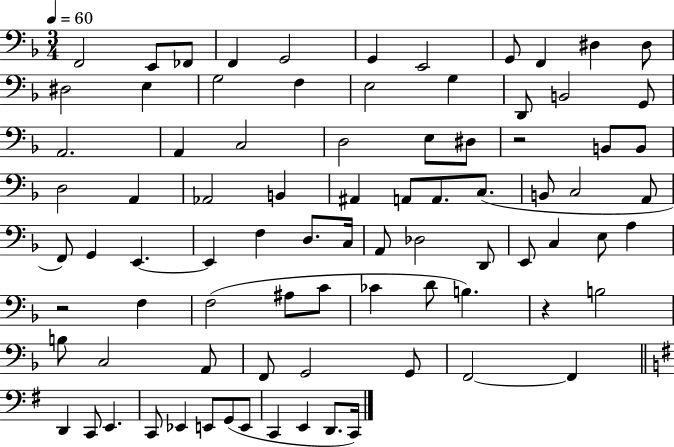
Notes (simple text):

F2/h E2/e Fb2/e F2/q G2/h G2/q E2/h G2/e F2/q D#3/q D#3/e D#3/h E3/q G3/h F3/q E3/h G3/q D2/e B2/h G2/e A2/h. A2/q C3/h D3/h E3/e D#3/e R/h B2/e B2/e D3/h A2/q Ab2/h B2/q A#2/q A2/e A2/e. C3/e. B2/e C3/h A2/e F2/e G2/q E2/q. E2/q F3/q D3/e. C3/s A2/e Db3/h D2/e E2/e C3/q E3/e A3/q R/h F3/q F3/h A#3/e C4/e Cb4/q D4/e B3/q. R/q B3/h B3/e C3/h A2/e F2/e G2/h G2/e F2/h F2/q D2/q C2/e E2/q. C2/e Eb2/q E2/e G2/e E2/e C2/q E2/q D2/e. C2/s